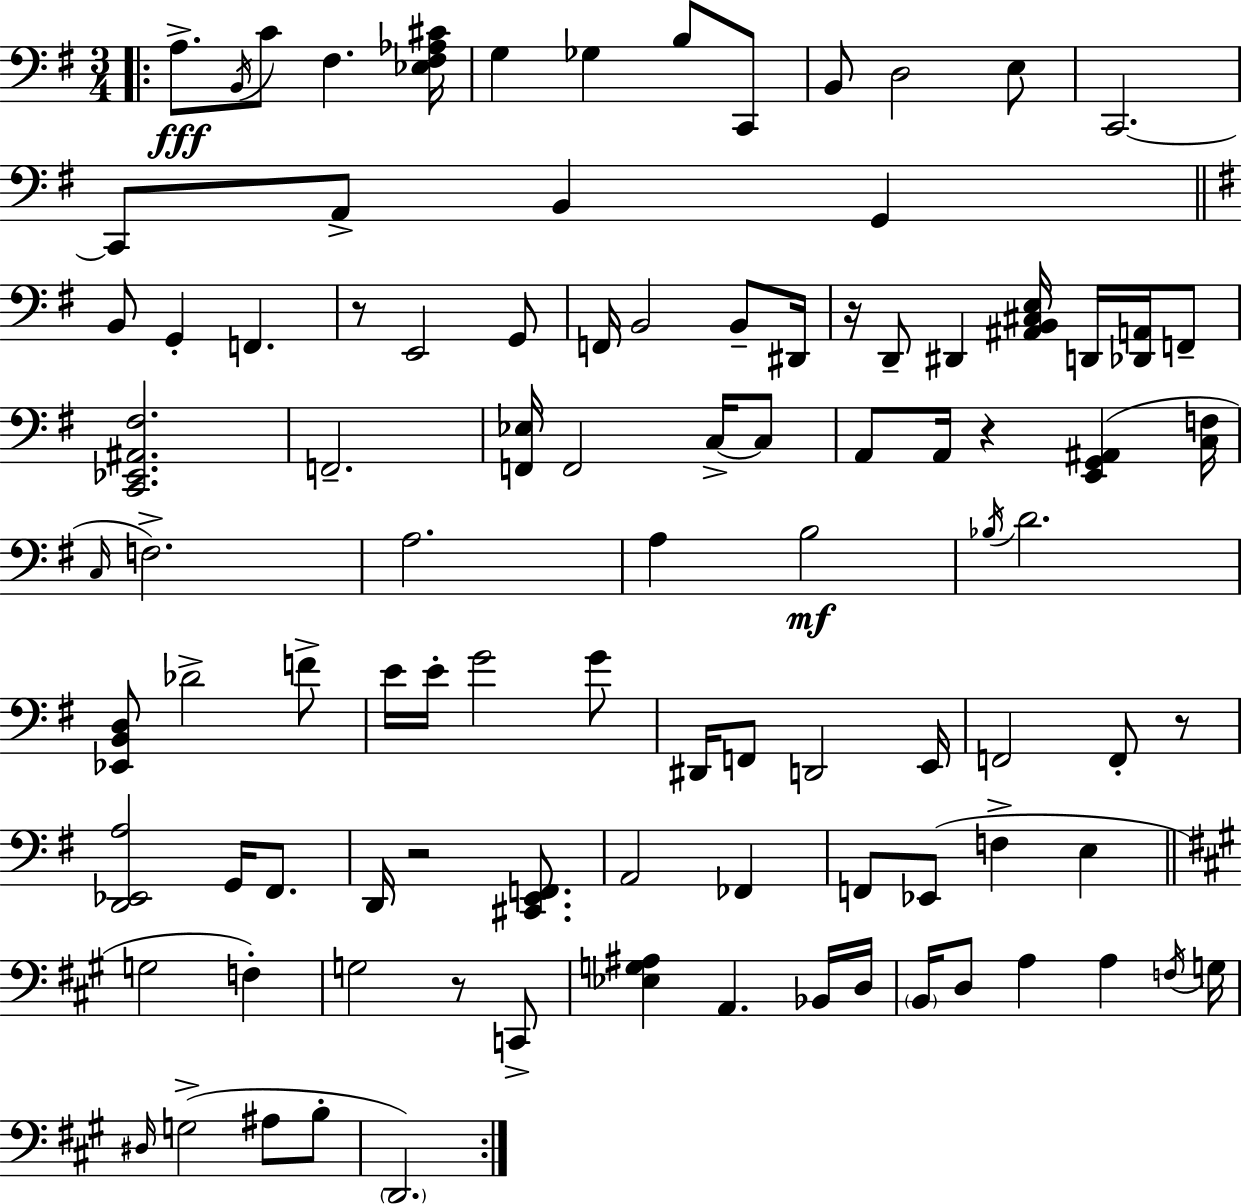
X:1
T:
M:3/4
L:1/8
K:G clef=bass
|: !fff!!accent!A,3/2 {/B,,/2} C F,3 [_E,F,_A,^C]/2 | G,2 _G,2 B, C,, | B,, D,4 E, | C,,6- |
C,, !accent!A,, B,,2 G,,2 ||
K:G clef=bass
B,, .G,,2 =F,,3 | z E,,4 G,, | =F,,/2 B,,4 !tenuto!B,, ^D,,/2 | z/2 !tenuto!D,, ^D,,2 [^A,,B,,^C,E,]/2 =D,,/2 [_D,,=A,,]/2 !tenuto!=F,, |
[C,,_E,,^A,,F,]6 | !tenuto!=F,,6 | [=F,,_E,]/2 =F,,4 !accent!C,/2- C, | A,, A,,/2 z2 ([E,,G,,^A,,]2 [C,=F,]/2 |
{C,/2} !accent!=F,6) | A,6 | A,2 !mf!B,4 | {/_B,/2} D6 |
[_E,,B,,D,] !accent!_D4 !accent!=F | E/2 .E/2 G4 G | ^D,,/2 =F,, =D,,4 E,,/2 | =F,,4 .=F,, z |
[D,,_E,,A,]4 G,,/2 F,,3/2 | D,,/2 z4 [^C,,E,,=F,,]3/2 | A,,4 _F,,2 | =F,, (_E,, !accent!=F,2 =E,2 ||
K:A clef=bass
=G,4 .=F,2) | =G,4 z !accent!=C,, | [_E,=G,^A,]2 =A,,3 _B,,/2 D,/2 | B,,/2 D, A,2 A,2 {/=F,/2} =G,/2 |
{^D,/2} (!accent!=G,4 ^A, .B, | D,,6) :|